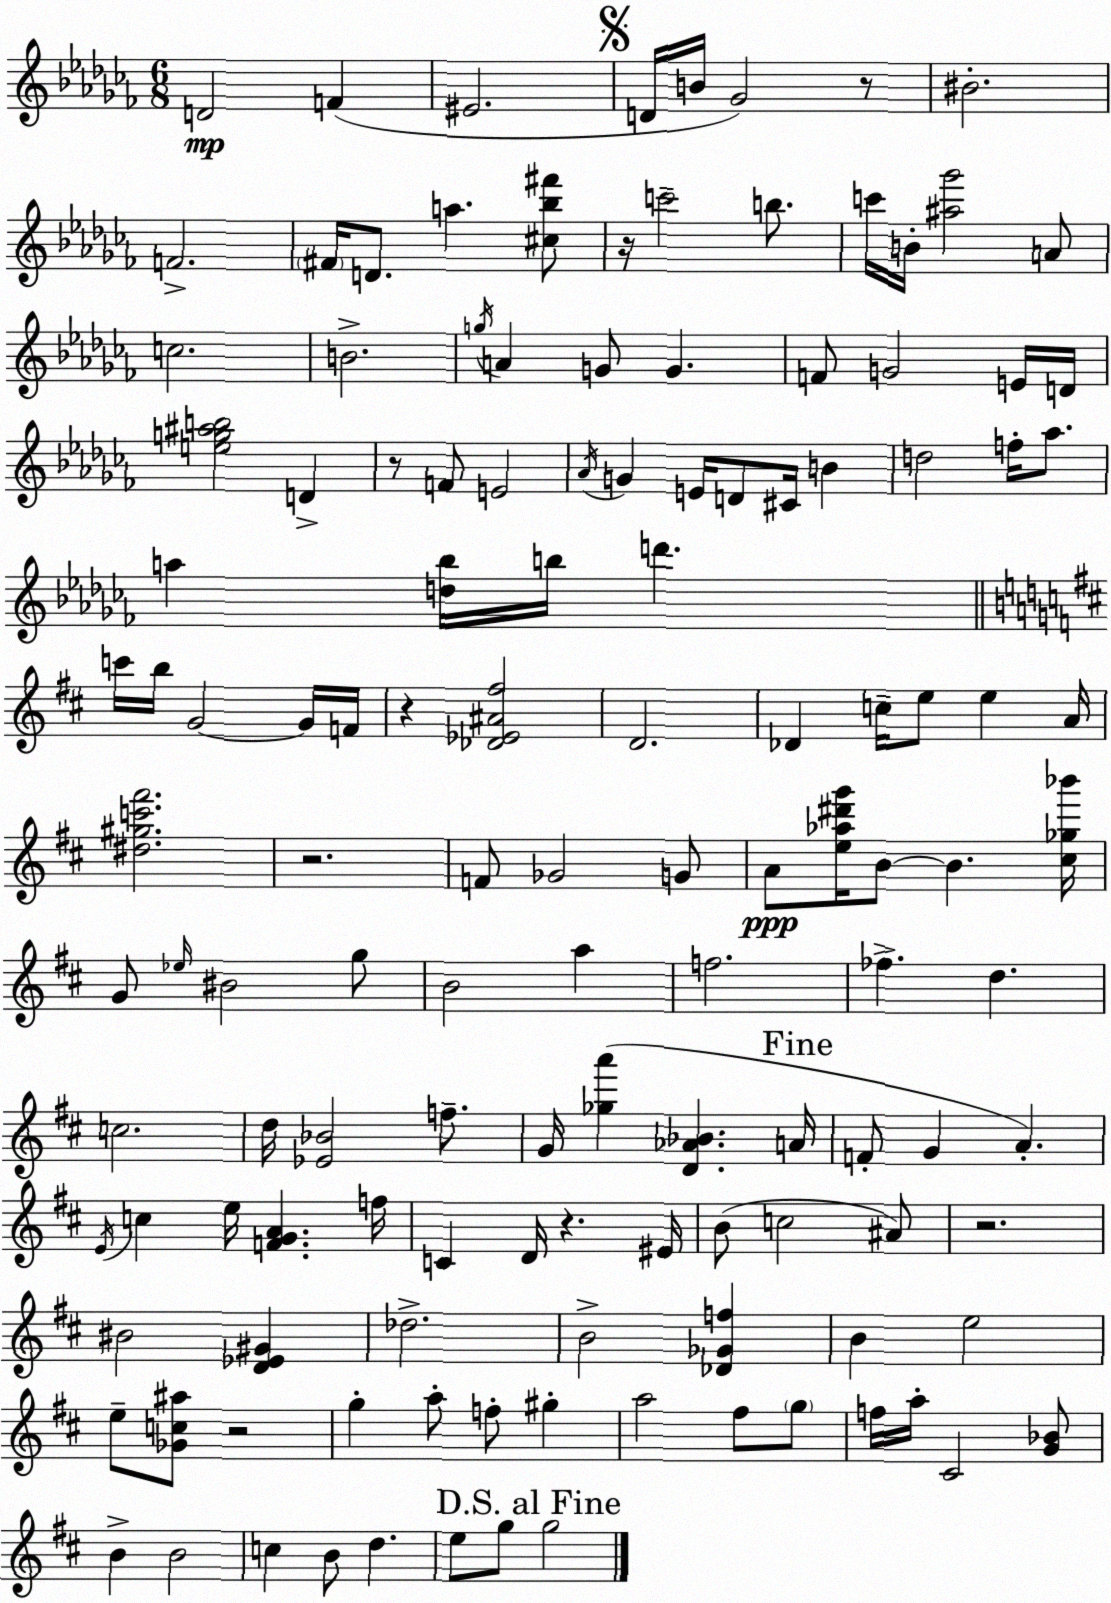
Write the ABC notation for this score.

X:1
T:
M:6/8
L:1/8
K:Abm
!mp!=D4 (=F2 | ^E6 !segno!| =D/2 =B/2 G4) z | .^B6 |
!accent!=F6 | ^F/2 =D3/2 =a3 [^cb^f'] | z/2 !tenuto!=c'4 =b3/2 | =c'/2 .=B/2 [^ag']4 =A |
=c6 | !accent!=B6 | {/=g/2} =A2 =G =G3 | =F =G4 =E/2 =D/2 |
[=e=g^a=b]4 !accent!=D2 | z =F =E4 | {/A/2} =G2 =E/2 =D ^C/2 =B2 | =d4 .=f/2 a3/2 |
=a2 [=db]/2 =b/2 =d'3 ||
K:Bm
=c'/2 b/2 G4- G/2 =F/2 | z2 [_D_E^Af]4 | D6 | _D2 !tenuto!=c/2 e e2 A/2 |
[^d^g=c'f']6 | z6 | =F _G4 =G | !ppp!A [e_a^d'g']/2 B- B3 [c_g_b']/2 |
G {_e/2} ^B4 g | B4 a2 | =f6 | !accent!_f3 d3 |
=c6 | d/2 [_E_B]4 !tenuto!=f3/2 | G/2 ([_ga']2 [D_A_B]3 =A/2 "^Fine"| .=F G2 .A3) |
{/E/2} =c2 e/2 [=FGA]3 =f/2 | =C2 D/2 z3 ^E/2 | (B =c4 ^A) | z6 |
^B4 [D_E^G]2 | !accent!_d6 | !accent!B4 [_D_G=f]2 | B2 e4 |
!tenuto!e [_G=c^a] z4 | .g2 .a .=f .^g2 | a4 f g | =f/2 .a/2 C4 [G_B] |
!accent!B2 B4 | =c2 B d3 | e g g4 "^D.S. al Fine"|]